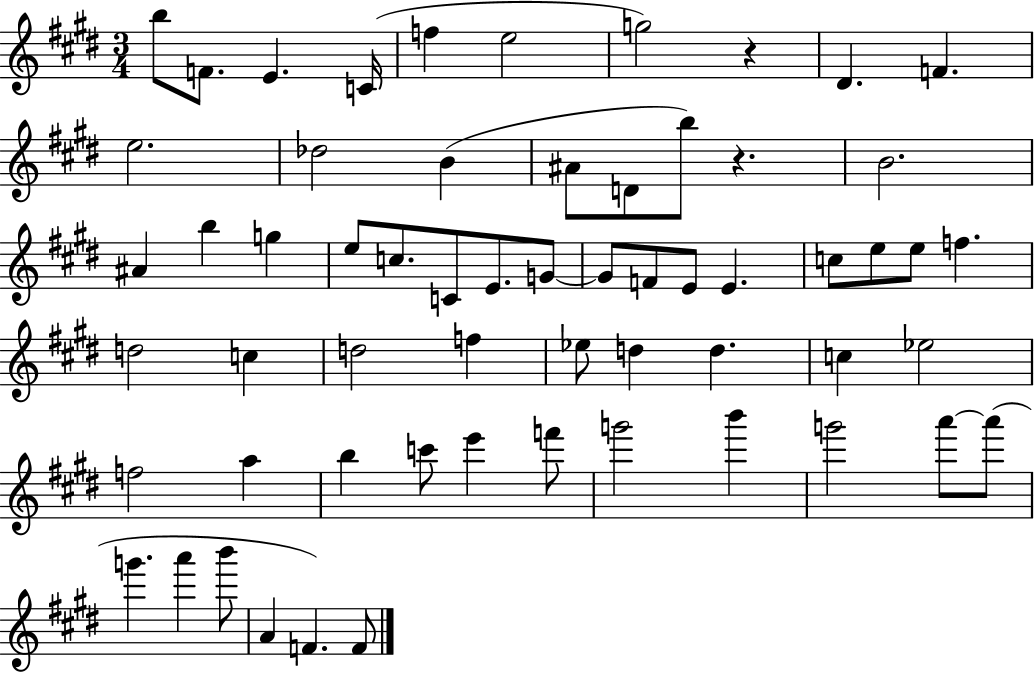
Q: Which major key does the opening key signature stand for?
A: E major